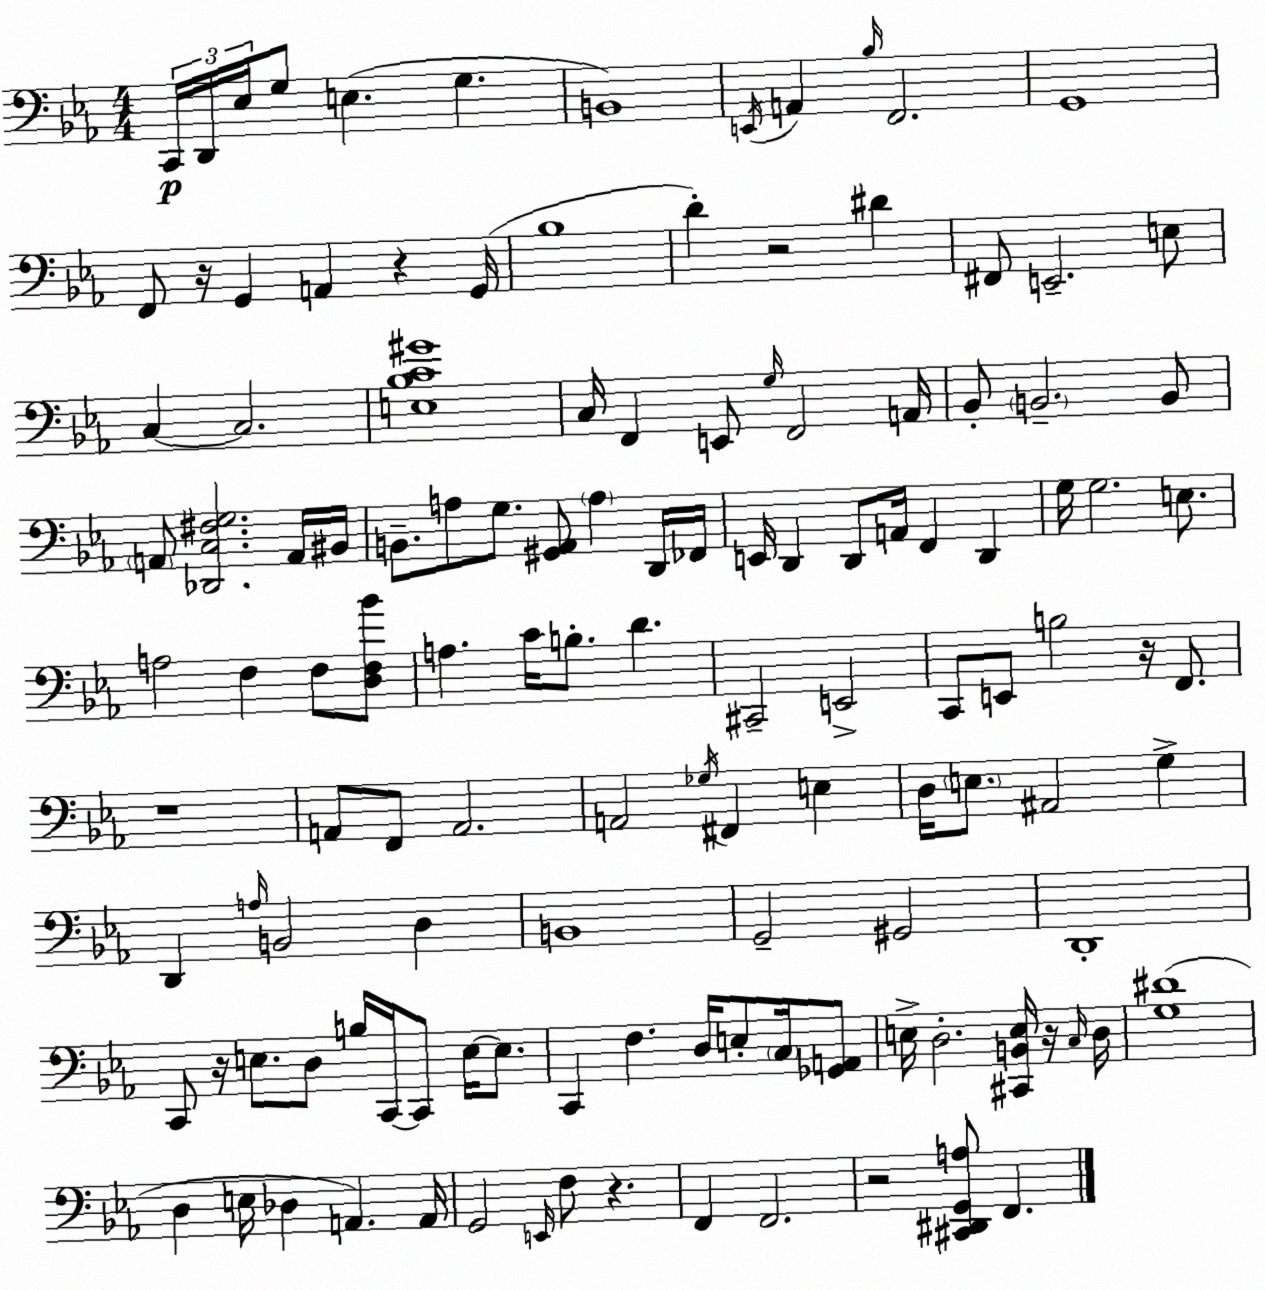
X:1
T:
M:4/4
L:1/8
K:Eb clef=bass
(3!p!C,,/2 D,,/2 E,/2 G, (=E,3 G,3 | =B,,8) | {/=E,,/2} =A,,2 {B,/2} F,,6 | G,,8 |
F,, z/2 G,,2 =A,,2 z2 (G,,/2 | B,8 | .D2) z4 ^D2 | ^F,, !tenuto!=E,,6 =E, |
C,2- C,6 | [=E,B,C^G]8 | C,/2 F,,2 =E,, {G,/2} F,,4 =A,,/2 | .B,, !tenuto!=B,,6 =B,, |
=A,, [_D,,C,^F,G,]6 =A,,/2 ^B,,/2 | !tenuto!=B,,3/2 =A, G,3/2 [^G,,_A,,] =A,2 D,,/2 _F,,/2 | =E,,/2 D,,2 D,, =A,,/2 F,,2 D,,2 | G,/2 G,6 =E,3/2 |
=A,4 F,2 F, [D,F,B] | =A,3 C/2 .=B,3/2 D3 | !tenuto!^C,,4 !accent!=E,,4 | C,, =E,, =B,4 z/2 F,,3/2 |
z8 | =A,, F,, =A,,6 | =A,,4 {/_G,/2} ^F,,2 =E,2 | D,/2 =E,3/2 ^A,,4 !accent!G,2 |
D,,2 {=A,/2} =B,,4 D,2 | =B,,8 | !tenuto!G,,4 ^G,,4 | .D,,8 |
C,, z/2 =E,3/2 D, =B,/2 C,,/2- C,, =E,/2- =E,3/2 | C,,2 F,3 D,/2 .=E, C,/2 [_G,,=A,,] | !accent!=E,/2 .D,6 [^C,,=B,,=E,]/2 z/2 {=C,/2} D,/2 | ([G,^D]8 |
D,2 =E,/2 _D,2 =A,,3) =A,,/2 | G,,4 {=E,,/2} F, z3 | F,,2 F,,6 | z4 [^C,,^D,,G,,=A,] F,,3 |]